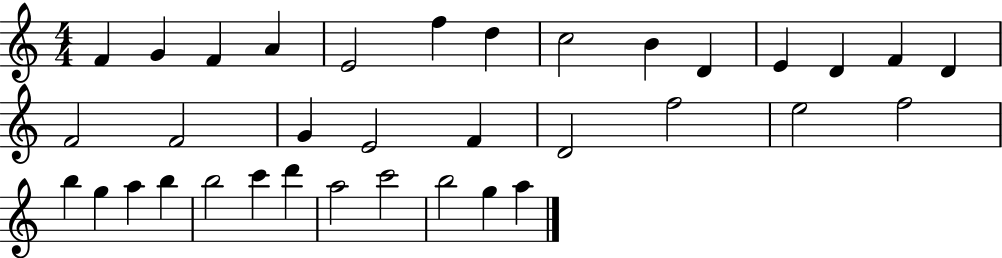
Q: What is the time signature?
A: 4/4